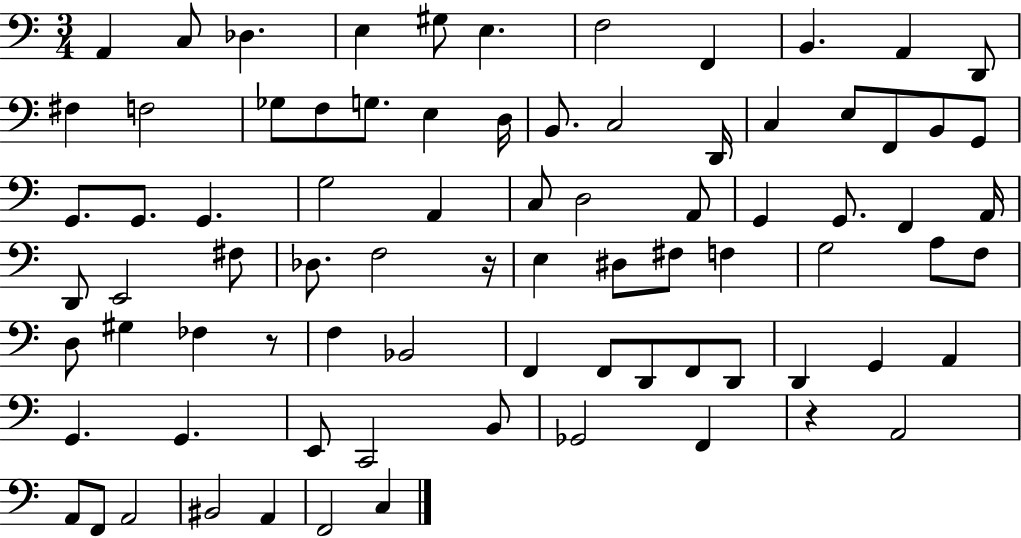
X:1
T:
M:3/4
L:1/8
K:C clef=bass
A,,2 C, _D,3 | E,2 ^G, E,3 | F,4 F,,2 | B,,3 A,,2 D,, |
^F,2 =F,4 | _G, F, =G,3/2 E,2 D,/2 | B,,3/2 C,4 D,,/2 | C,2 E, F,, B,, G,, |
G,,3/2 G,,3/2 G,,3 | G,4 A,,2 | C, D,4 A,, | G,,2 G,,3/2 F,,2 A,,/2 |
D,, E,,4 ^F, | _D,3/2 F,4 z/2 | E,2 ^D, ^F, =F,2 | G,4 A, F, |
D, ^G,2 _F,2 z | F,2 _B,,4 | F,,2 F,, D,, F,, D,, | D,,2 G,,2 A,,2 |
G,,3 G,,3 | E,, C,,4 B,, | _G,,4 F,,2 | z2 A,,4 |
A,, F,, A,,4 | ^B,,4 A,,2 | F,,4 C,2 |]